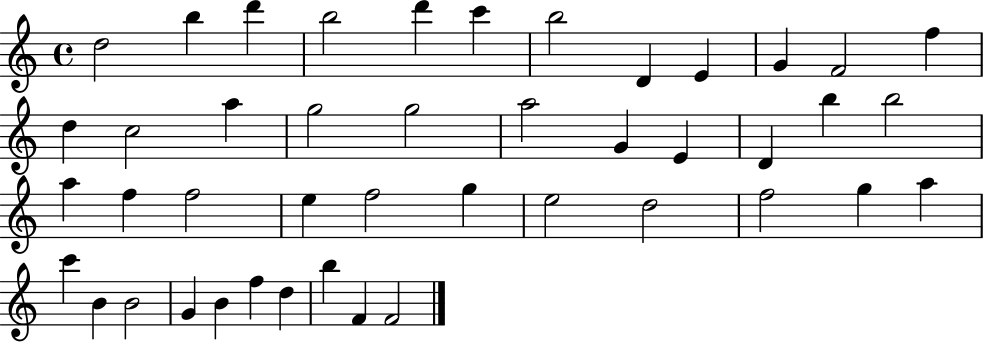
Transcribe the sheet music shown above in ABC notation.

X:1
T:
M:C
L:1/8
K:C
d4 b2 d'2 | b4 d'2 c'2 | b4 D2 E2 | G2 F4 f2 |
d2 c4 a2 | g4 g4 | a4 G2 E2 | D2 b2 b4 |
a2 f2 f4 | e2 f4 g2 | e4 d4 | f4 g2 a2 |
c'2 B2 B4 | G2 B2 f2 d2 | b2 F2 F4 |]